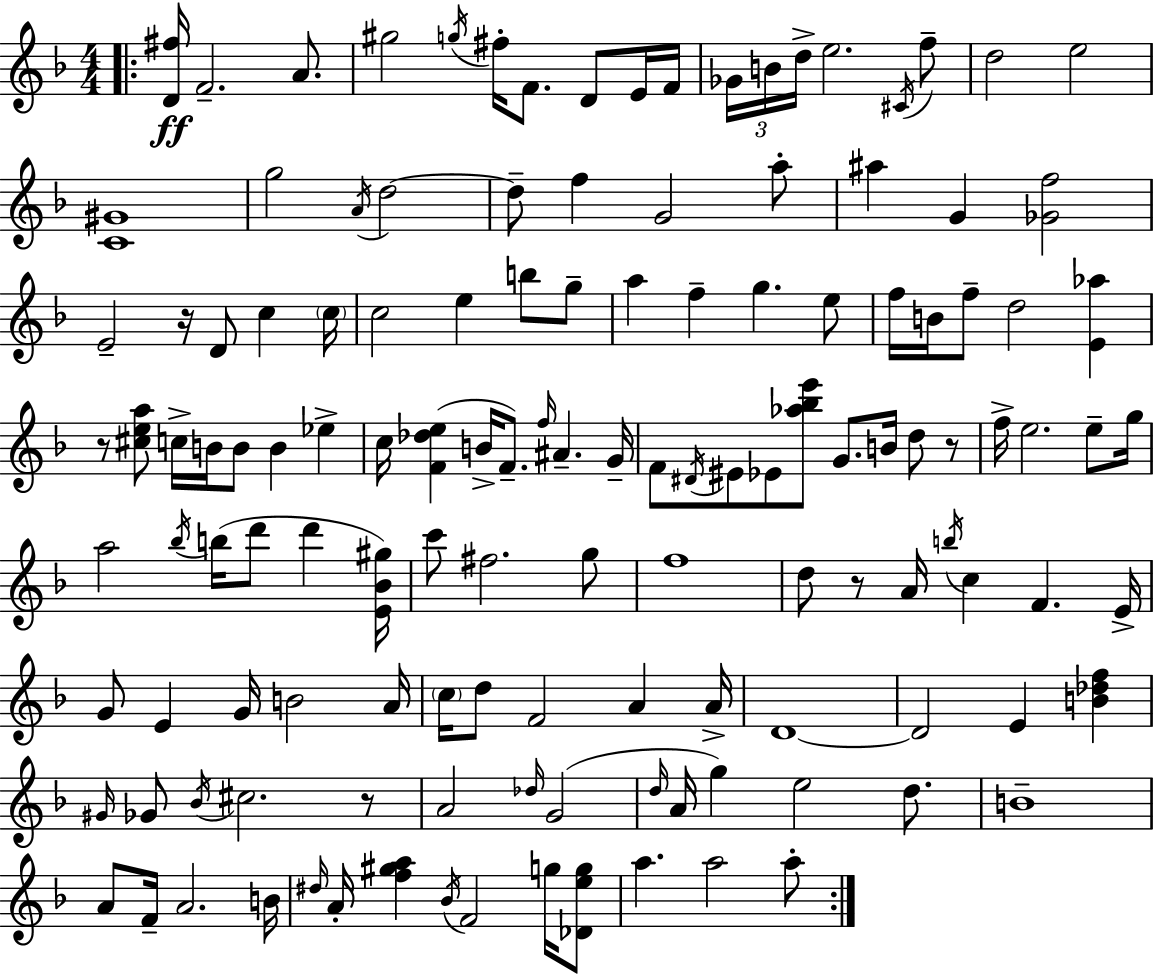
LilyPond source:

{
  \clef treble
  \numericTimeSignature
  \time 4/4
  \key f \major
  \repeat volta 2 { \bar ".|:" <d' fis''>16\ff f'2.-- a'8. | gis''2 \acciaccatura { g''16 } fis''16-. f'8. d'8 e'16 f'16 | \tuplet 3/2 { ges'16 b'16 d''16-> } e''2. \acciaccatura { cis'16 } f''8-- | d''2 e''2 | \break <c' gis'>1 | g''2 \acciaccatura { a'16 } d''2~ | d''8-- f''4 g'2 a''8-. | ais''4 g'4 <ges' f''>2 | \break e'2-- r16 d'8 c''4 \parenthesize c''16 | c''2 e''4 b''8 g''8-- | a''4 f''4-- g''4. e''8 | f''16 b'16 f''8-- d''2 <e' aes''>4 | \break r8 <cis'' e'' a''>8 c''16-> b'16 b'8 b'4 ees''4-> | c''16 <f' des'' e''>4( b'16-> f'8.--) \grace { f''16 } ais'4.-- g'16-- | f'8 \acciaccatura { dis'16 } eis'8 ees'8 <aes'' bes'' e'''>8 g'8. b'16 d''8 r8 | f''16-> e''2. e''8-- g''16 | \break a''2 \acciaccatura { bes''16 }( b''16 d'''8 d'''4 <e' bes' gis''>16) | c'''8 fis''2. g''8 | f''1 | d''8 r8 a'16 \acciaccatura { b''16 } c''4 f'4. e'16-> | \break g'8 e'4 g'16 b'2 a'16 | \parenthesize c''16 d''8 f'2 a'4 a'16-> | d'1~ | d'2 e'4 <b' des'' f''>4 | \break \grace { gis'16 } ges'8 \acciaccatura { bes'16 } cis''2. r8 | a'2 \grace { des''16 }( g'2 | \grace { d''16 } a'16 g''4) e''2 d''8. | b'1-- | \break a'8 f'16-- a'2. b'16 | \grace { dis''16 } a'16-. <f'' gis'' a''>4 \acciaccatura { bes'16 } f'2 g''16 <des' e'' g''>8 | a''4. a''2 a''8-. | }
}